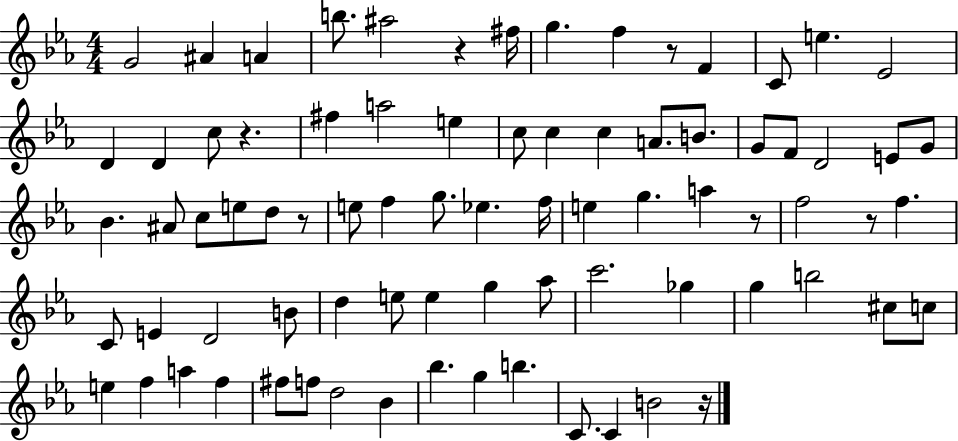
G4/h A#4/q A4/q B5/e. A#5/h R/q F#5/s G5/q. F5/q R/e F4/q C4/e E5/q. Eb4/h D4/q D4/q C5/e R/q. F#5/q A5/h E5/q C5/e C5/q C5/q A4/e. B4/e. G4/e F4/e D4/h E4/e G4/e Bb4/q. A#4/e C5/e E5/e D5/e R/e E5/e F5/q G5/e. Eb5/q. F5/s E5/q G5/q. A5/q R/e F5/h R/e F5/q. C4/e E4/q D4/h B4/e D5/q E5/e E5/q G5/q Ab5/e C6/h. Gb5/q G5/q B5/h C#5/e C5/e E5/q F5/q A5/q F5/q F#5/e F5/e D5/h Bb4/q Bb5/q. G5/q B5/q. C4/e. C4/q B4/h R/s